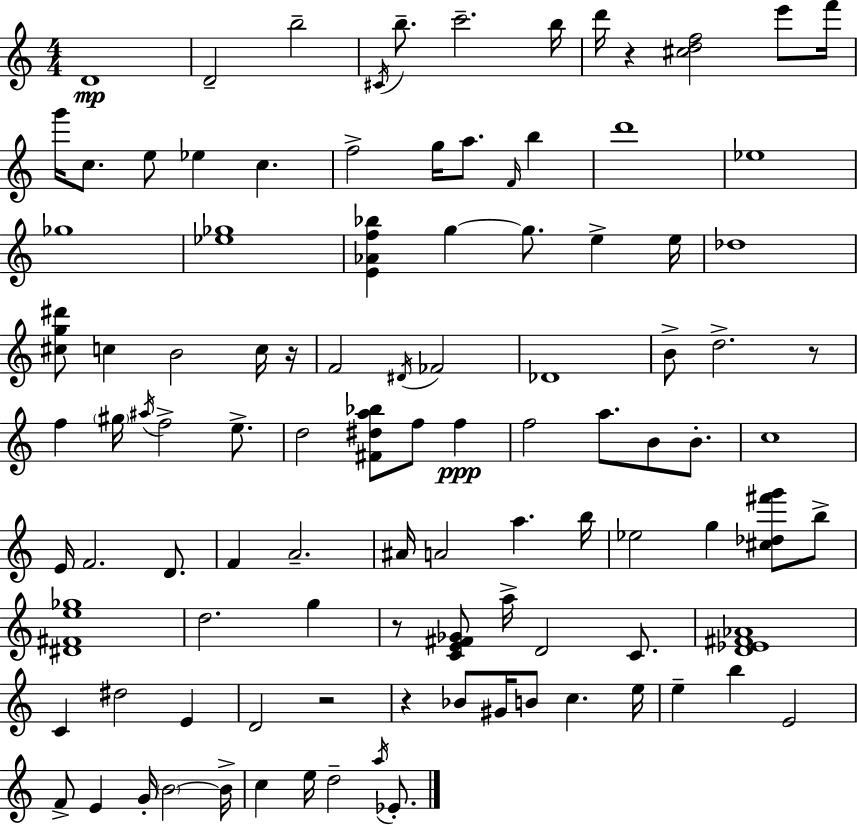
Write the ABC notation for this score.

X:1
T:
M:4/4
L:1/8
K:Am
!mp!D8 | !tenuto!D4 !tenuto!b4 | {/^C/2} !tenuto!b3/2 !tenuto!=c'6 b/2 | d'/2 z2 [^cdf]4 e' f'/2 |
g'/2 c3/2 e _e2 c3 | !accent!f4 g/2 a3/2 {F/2} b2 | d'8 | _e8 |
_g8 | [_e_g]8 | [E_Af_b]2 g2- g3/2 !accent!e2 e/2 | _d8 |
[^cg^d'] =c2 B4 =c/2 z/2 | F4 {/^D/2} _F4 | _D8 | !accent!B !accent!d6 z |
f2 ^g/2 {/^a/2} !accent!f4 !accent!e3/2 | d4 [^F^da_b] =f !ppp!=f2 | f4 a3/2 B .B3/2 | c8 |
E/2 F6 D3/2 | F2 !tenuto!A6 | ^A/2 =A4 =a3 b/2 | _e4 g2 [^c_d^f'g'] !accent!b |
[^D^Fe_g]8 | d6 g2 | z [CE^F_G] !accent!a/2 D4 C3/2 | [D_E^F_A]8 |
C2 ^d4 E2 | D4 z4 | z2 _B ^G/2 =B c3 e/2 | !tenuto!e2 b2 E4 |
!accent!F E2 .G/2 B4- !accent!B/2 | c2 e/2 !tenuto!d4 {/a/2} ._E3/2 |]